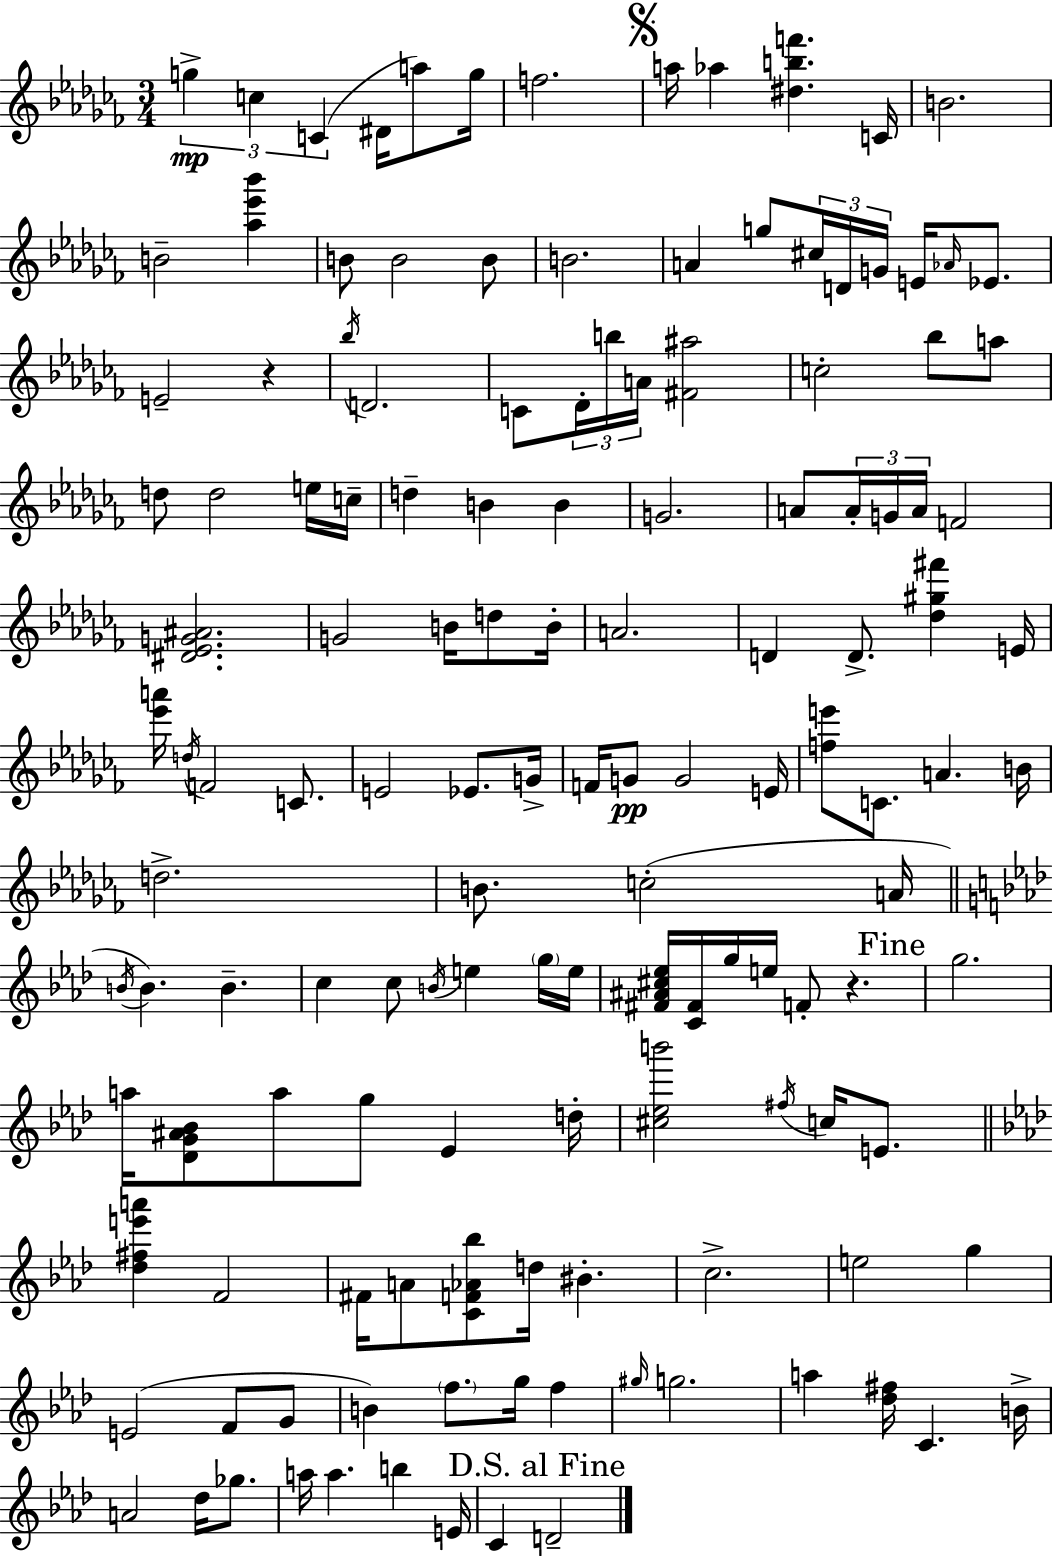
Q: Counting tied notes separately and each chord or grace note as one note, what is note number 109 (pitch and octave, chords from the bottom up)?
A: [C4,F4,Ab4,Bb5]